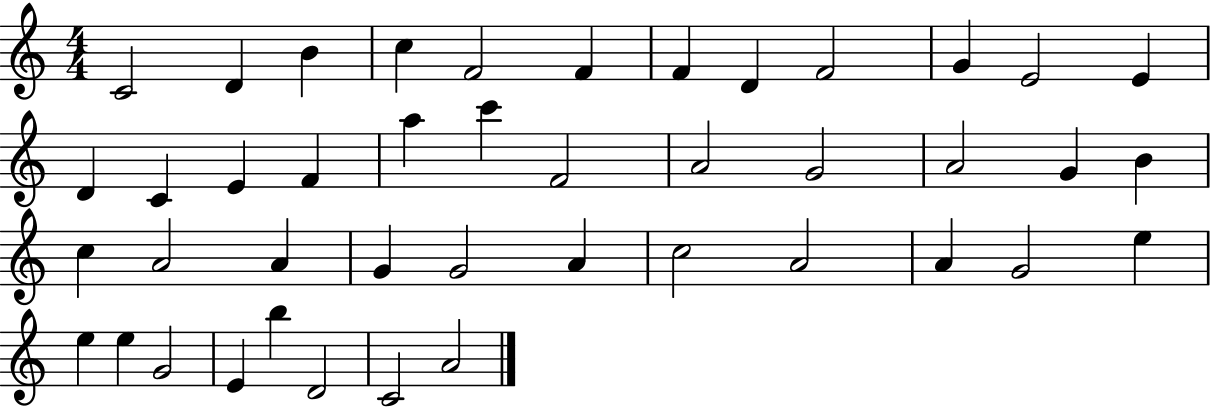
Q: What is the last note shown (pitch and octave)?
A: A4